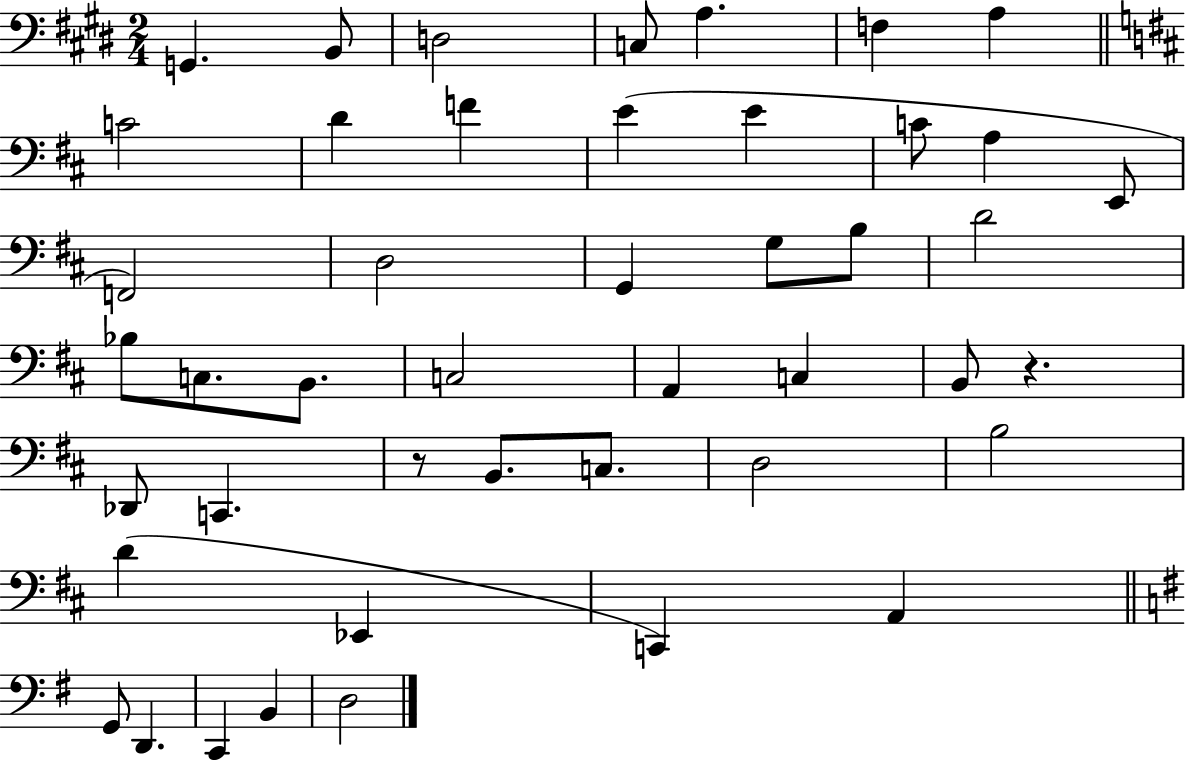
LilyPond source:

{
  \clef bass
  \numericTimeSignature
  \time 2/4
  \key e \major
  g,4. b,8 | d2 | c8 a4. | f4 a4 | \break \bar "||" \break \key d \major c'2 | d'4 f'4 | e'4( e'4 | c'8 a4 e,8 | \break f,2) | d2 | g,4 g8 b8 | d'2 | \break bes8 c8. b,8. | c2 | a,4 c4 | b,8 r4. | \break des,8 c,4. | r8 b,8. c8. | d2 | b2 | \break d'4( ees,4 | c,4) a,4 | \bar "||" \break \key e \minor g,8 d,4. | c,4 b,4 | d2 | \bar "|."
}